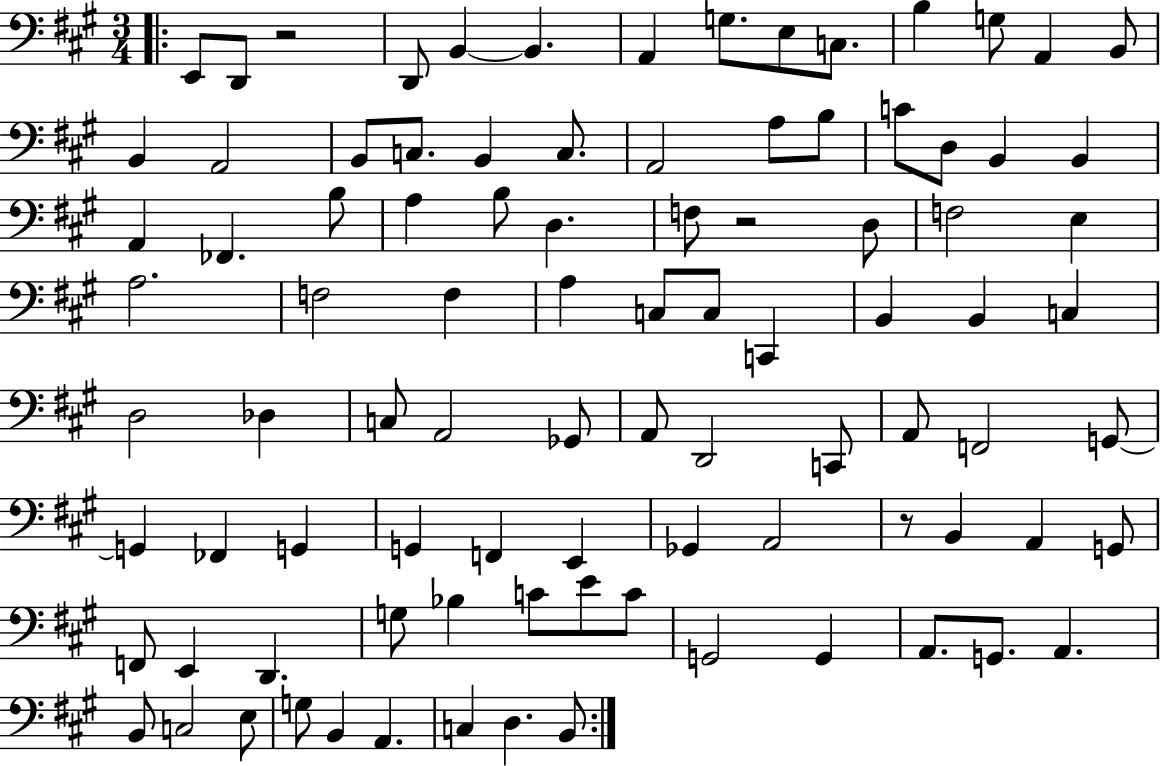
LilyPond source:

{
  \clef bass
  \numericTimeSignature
  \time 3/4
  \key a \major
  \repeat volta 2 { \bar ".|:" e,8 d,8 r2 | d,8 b,4~ b,4. | a,4 g8. e8 c8. | b4 g8 a,4 b,8 | \break b,4 a,2 | b,8 c8. b,4 c8. | a,2 a8 b8 | c'8 d8 b,4 b,4 | \break a,4 fes,4. b8 | a4 b8 d4. | f8 r2 d8 | f2 e4 | \break a2. | f2 f4 | a4 c8 c8 c,4 | b,4 b,4 c4 | \break d2 des4 | c8 a,2 ges,8 | a,8 d,2 c,8 | a,8 f,2 g,8~ | \break g,4 fes,4 g,4 | g,4 f,4 e,4 | ges,4 a,2 | r8 b,4 a,4 g,8 | \break f,8 e,4 d,4. | g8 bes4 c'8 e'8 c'8 | g,2 g,4 | a,8. g,8. a,4. | \break b,8 c2 e8 | g8 b,4 a,4. | c4 d4. b,8 | }
}